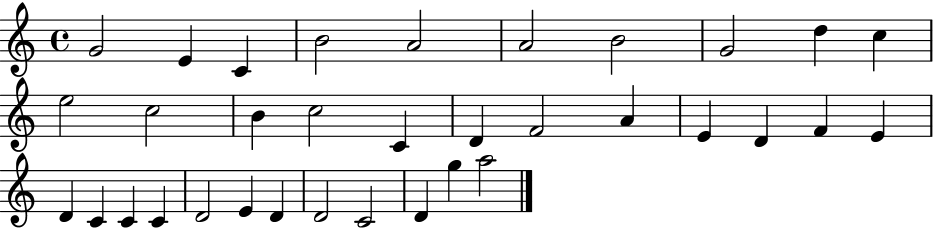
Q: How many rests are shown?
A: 0